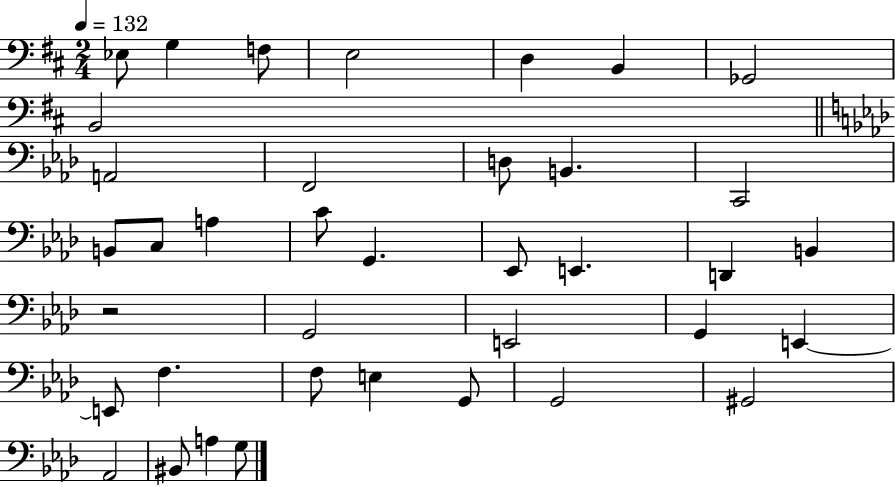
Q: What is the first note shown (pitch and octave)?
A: Eb3